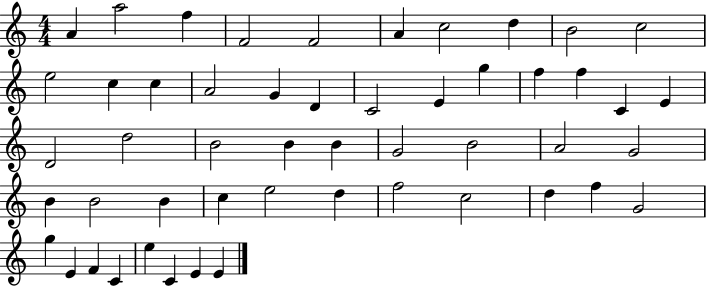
A4/q A5/h F5/q F4/h F4/h A4/q C5/h D5/q B4/h C5/h E5/h C5/q C5/q A4/h G4/q D4/q C4/h E4/q G5/q F5/q F5/q C4/q E4/q D4/h D5/h B4/h B4/q B4/q G4/h B4/h A4/h G4/h B4/q B4/h B4/q C5/q E5/h D5/q F5/h C5/h D5/q F5/q G4/h G5/q E4/q F4/q C4/q E5/q C4/q E4/q E4/q